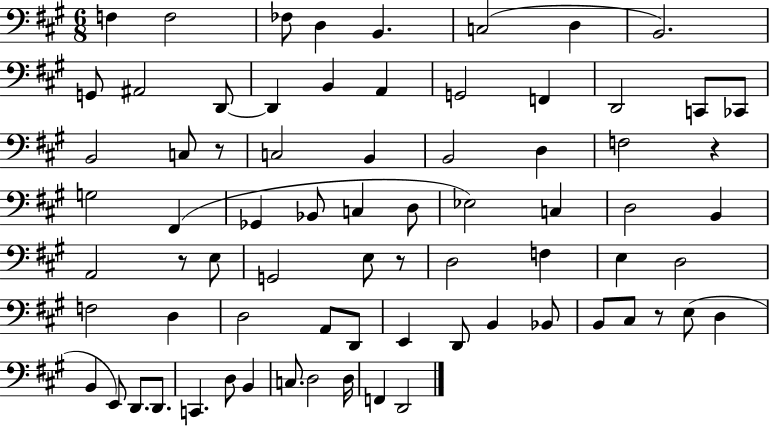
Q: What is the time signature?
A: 6/8